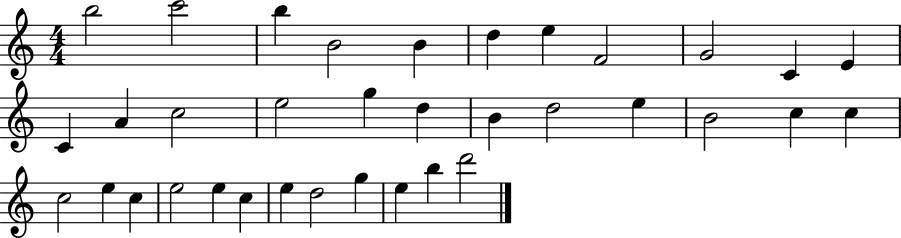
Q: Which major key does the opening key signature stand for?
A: C major